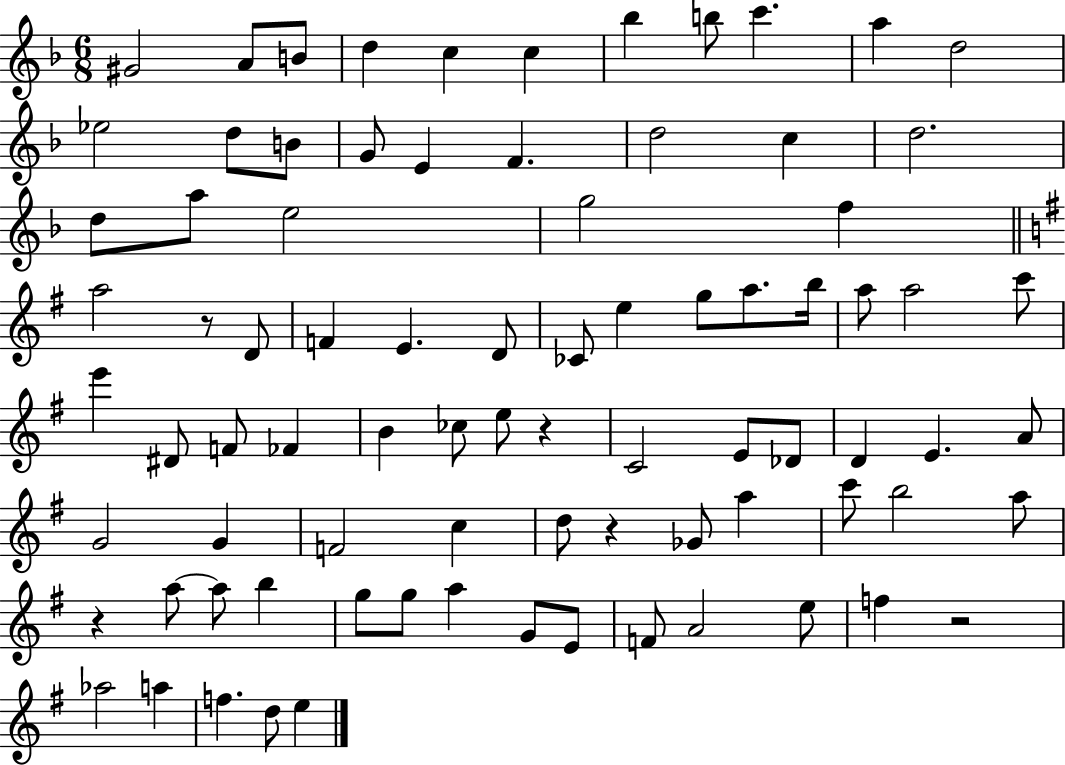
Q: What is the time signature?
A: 6/8